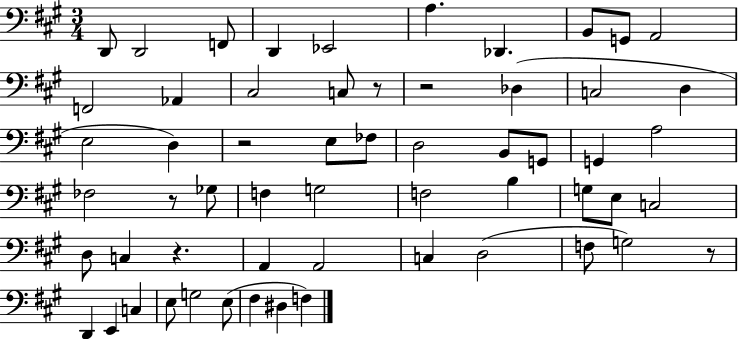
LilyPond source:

{
  \clef bass
  \numericTimeSignature
  \time 3/4
  \key a \major
  d,8 d,2 f,8 | d,4 ees,2 | a4. des,4. | b,8 g,8 a,2 | \break f,2 aes,4 | cis2 c8 r8 | r2 des4( | c2 d4 | \break e2 d4) | r2 e8 fes8 | d2 b,8 g,8 | g,4 a2 | \break fes2 r8 ges8 | f4 g2 | f2 b4 | g8 e8 c2 | \break d8 c4 r4. | a,4 a,2 | c4 d2( | f8 g2) r8 | \break d,4 e,4 c4 | e8 g2 e8( | fis4 dis4 f4) | \bar "|."
}